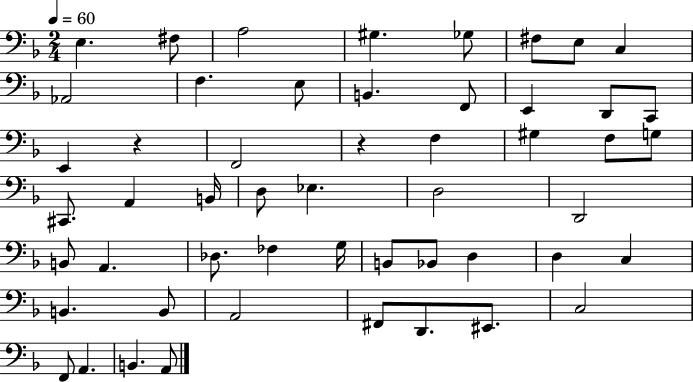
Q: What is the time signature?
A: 2/4